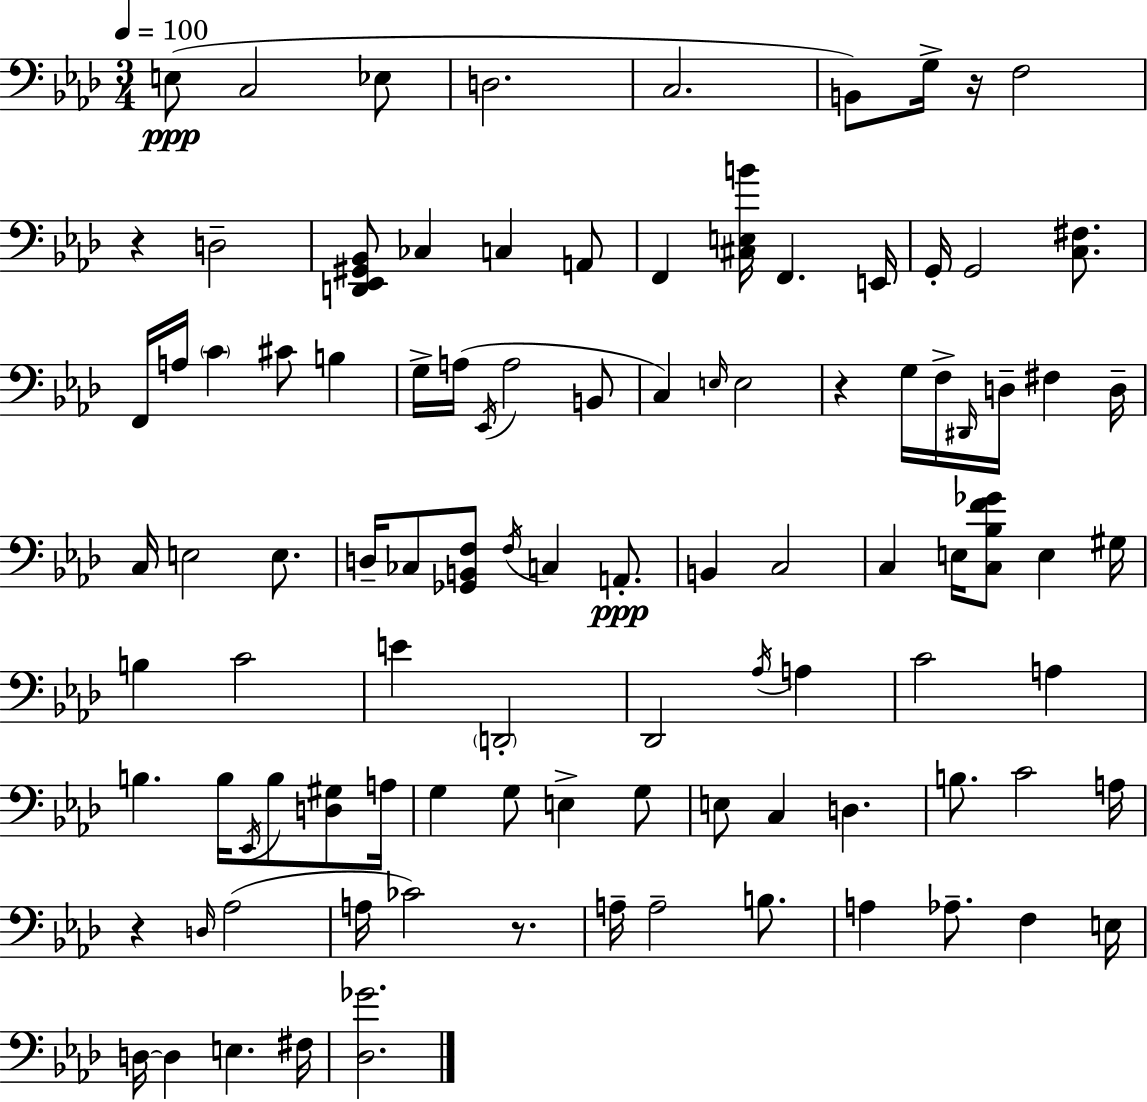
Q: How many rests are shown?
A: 5